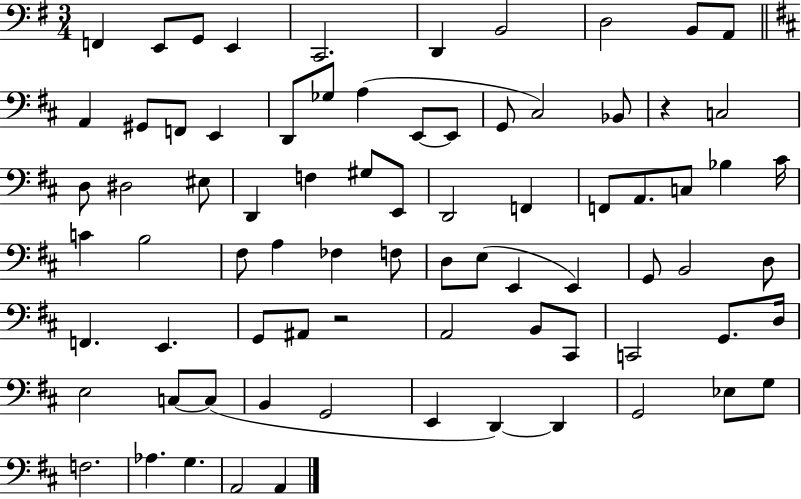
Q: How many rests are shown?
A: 2